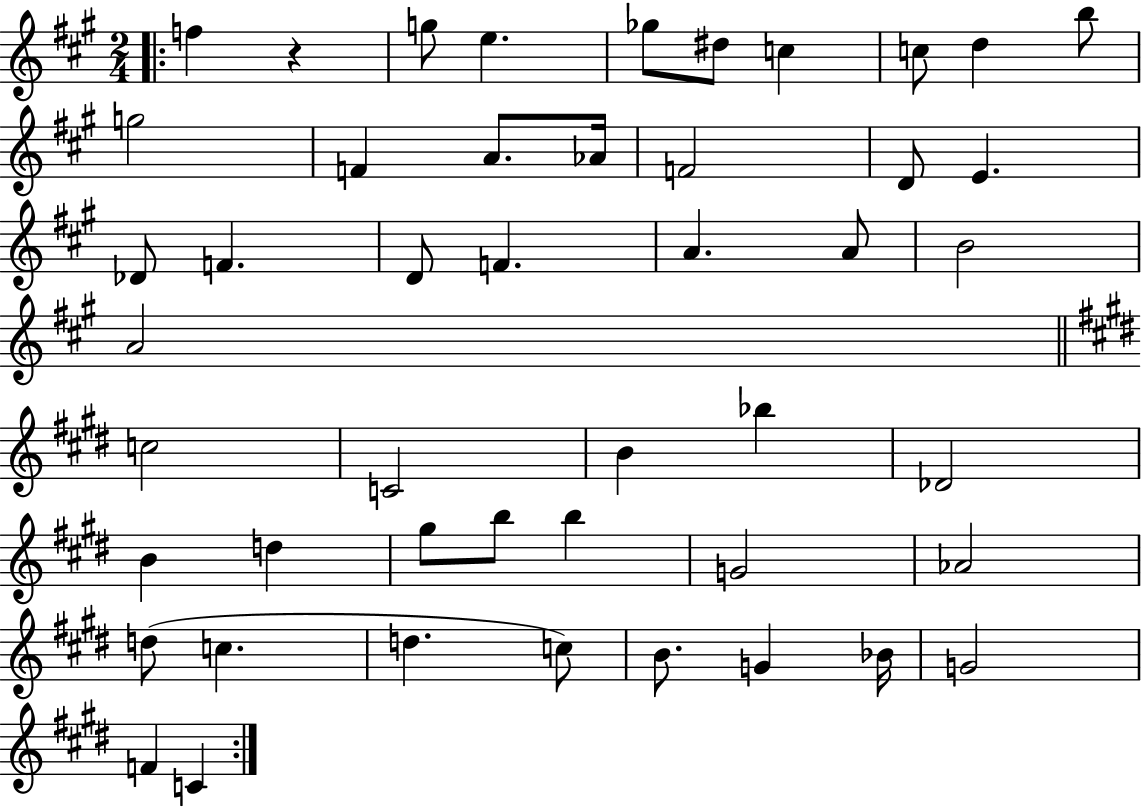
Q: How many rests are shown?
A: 1